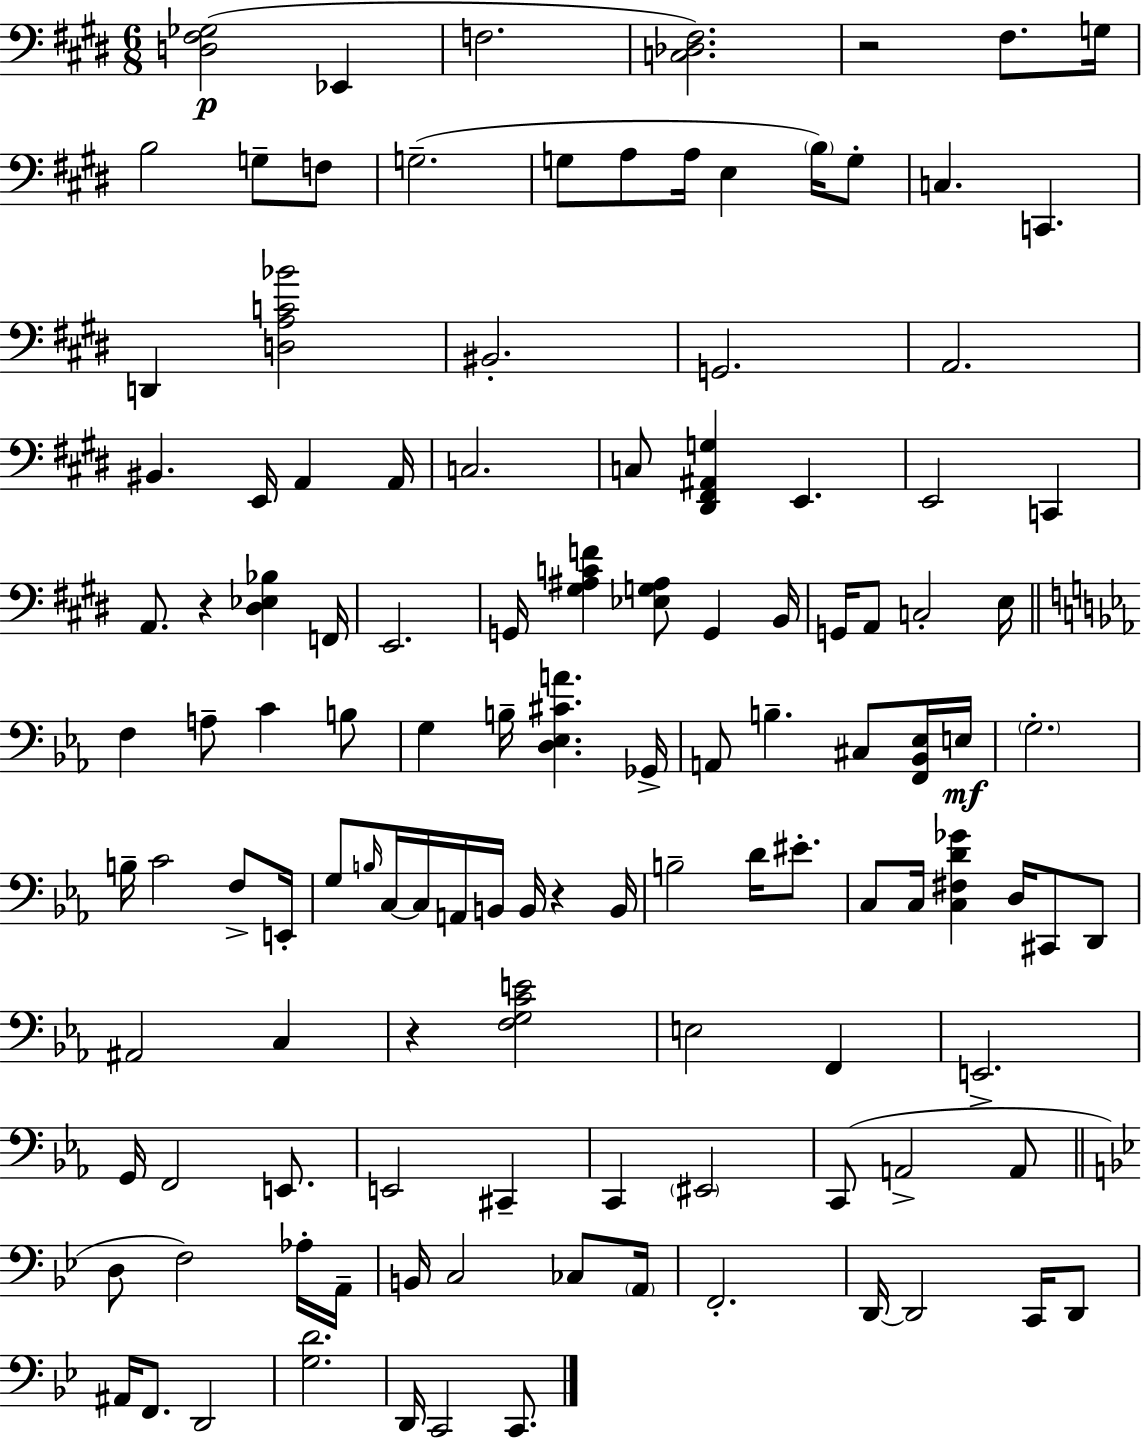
X:1
T:
M:6/8
L:1/8
K:E clef=bass
(!p![=D,F,_G,]4 _E,,2 | =F,6 | [=C,_D,F,]6) | z4 F,3/2 =G,/2 |
B,4 !tenuto!=G, =F, | (!tenuto!=G,6 | =G, A, A,/2 E,2 B,/2) .=G, | =C,3 =C,,3 |
=D,,2 [=D,A,=C_B]4 | .^B,,6 | =G,,6 | A,,6 |
^B,,3 E,,/2 A,,2 A,,/2 | =C,6 | =C, [D,,F,,^A,,=G,]2 E,,3 | E,,4 =C,,2 |
A,,3/2 z2 [D,_E,_B,]2 =F,,/2 | E,,6 | =G,,/2 [^G,^A,=C=F]2 [_E,=G,^A,] =G,,2 B,,/2 | =G,,/2 A,, .=C,4 E,/2 ||
K:Cm clef=bass
F,2 !tenuto!=A, C2 =B, | G,2 !tenuto!=B,/2 [D,E,^C=A]3 !accent!_G,,/2 | =A,, !tenuto!=B,3 ^C, [F,,_B,,E,]/2 !mf!=E,/2 | .G,6 |
!tenuto!=B,/2 C4 !accent!F, .=E,,/2 | G, {=B,/2} C,/2- C,/2 =A,,/2 =B,,/2 =B,,/2 z2 =B,,/2 | !tenuto!=B,4 D/2 .^E3/2 | C, C,/2 [C,^F,D_G]2 D,/2 ^C,, D,, |
^A,,4 C,2 | z2 [F,G,C=E]4 | =E,4 F,,2 | !accent!=E,,6 |
G,,/2 F,,4 =E,,3/2 | =E,,4 !tenuto!^C,,2 | C,,2 ^E,,4 | (C,, !accent!=A,,4 =A,, ||
K:Bb clef=bass
D, F,4) ._A,/2 !tenuto!=A,,/2 | =B,,/2 C,4 _C, A,,/2 | .F,,6 | D,,/2- D,,4 C,,/2 D,, |
^A,,/2 F,,3/2 D,,4 | [G,D]6 | D,,/2 C,,4 C,,3/2 |]